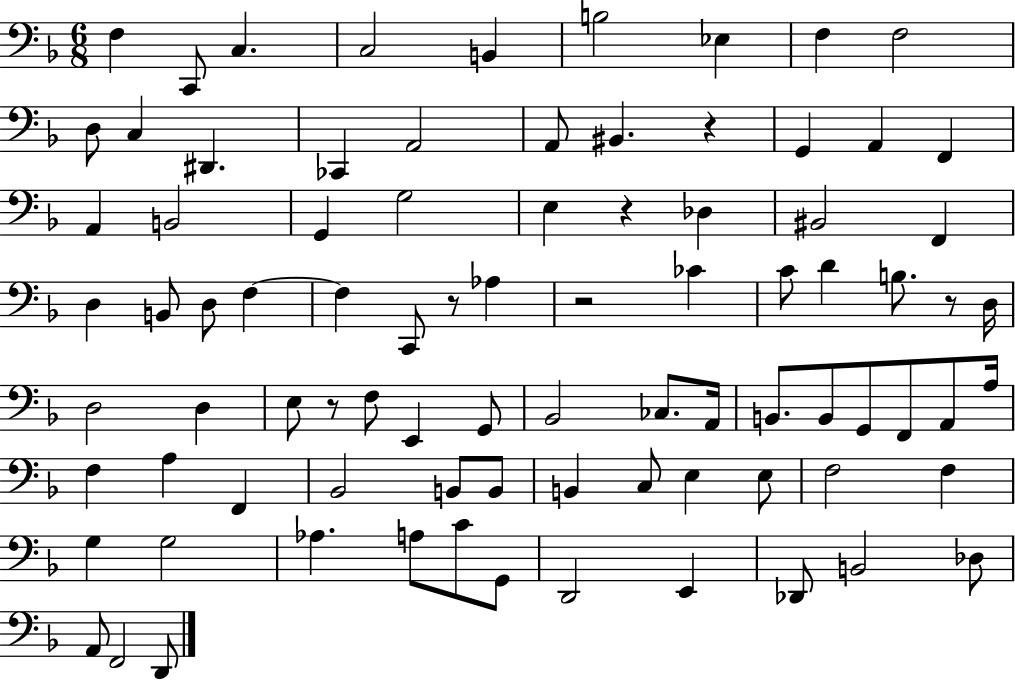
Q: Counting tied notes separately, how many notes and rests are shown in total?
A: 86